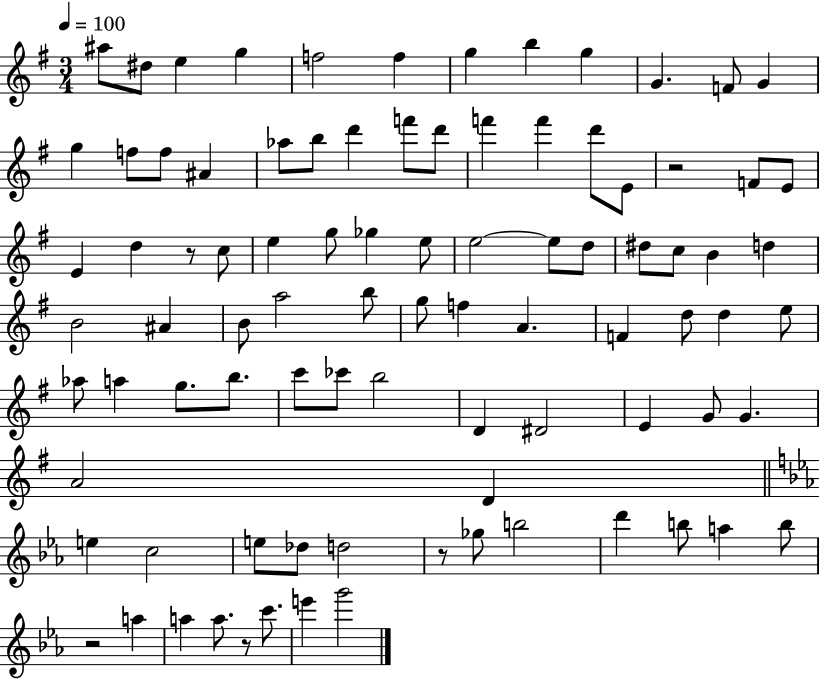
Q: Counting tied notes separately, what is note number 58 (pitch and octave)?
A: C6